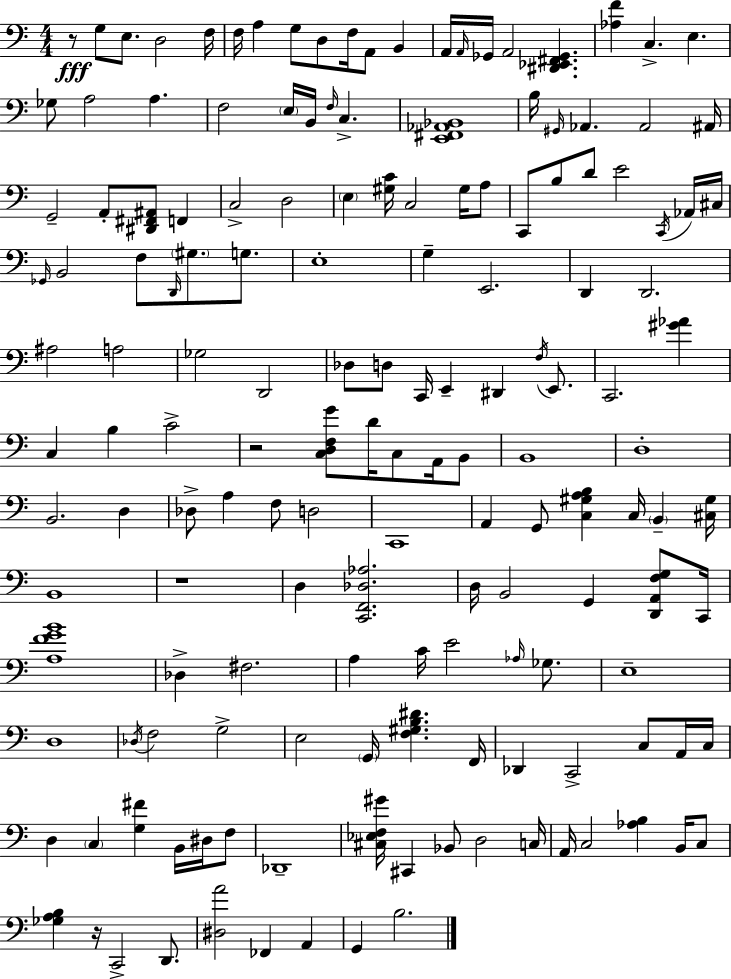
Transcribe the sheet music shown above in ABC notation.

X:1
T:
M:4/4
L:1/8
K:C clef=bass
!fff!z G, E,3/2 D,4 F,/2 | F,/2 A,2 G, D, F,/2 A,, B,,2 | A,,/2 {A,,/2} _G,,/2 A,,4 [^D,,_E,,^F,,_G,,]3 | [_A,F]2 !accent!C,3 E,3 |
_G, A,4 A,3 | F,4 E,/2 B,,/2 {F,/2} !accent!C,3 | [E,,^F,,_A,,_B,,]8 | B,/2 {^G,,/2} _A,,3 _A,,4 ^A,,/2 |
!tenuto!G,,4 .A,, [^D,,^F,,^A,,] =F,,2 | !accent!C,4 D,4 | E,2 [^G,C]/2 C,4 ^G,/2 A, | C,, B, D E4 {/C,,/2} _A,,/2 ^C,/2 |
{_G,,/2} B,,4 F, {D,,/2} ^G,3/2 =G,3/2 | .E,8 | !tenuto!G,2 E,,6 | D,,2 D,,6 |
^A,4 =A,4 | _G,4 D,,4 | _D, =D, C,,/2 !tenuto!E,,2 ^D,,2 {/F,/2} E,,3/2 | C,,6 [^G_A]2 |
C,2 B,2 !accent!C4 | z4 [C,D,F,G] D/2 C, A,,/2 B,, | B,,8 | .D,8 |
B,,6 D,2 | !accent!_D, A,2 F, =D,4 | C,,8 | A,,2 G,, [C,^G,A,B,]2 C,/2 !tenuto!B,,2 [^C,^G,]/2 |
B,,8 | z8 | D,2 [C,,F,,_D,_A,]6 | D,/2 B,,4 G,,2 [D,,A,,F,G,] C,,/2 |
[A,FGB]8 | !accent!_D,2 ^F,6 | A,2 C/2 E4 {_A,/2} _G,3/2 | !tenuto!E,8 |
D,8 | {/_D,/2} F,4 !accent!G,4 | E,4 G,,/2 [F,^G,B,^D]3 F,,/2 | _D,,2 !accent!C,,4 C, A,,/2 C,/2 |
D,2 C,2 [G,^F]2 B,,/2 ^D,/2 =F, | !tenuto!_D,,8 | [^C,_E,F,^G]/2 ^C,,2 _B,, D,4 =C,/2 | A,,/2 C,4 [_A,B,]2 B,,/2 C, |
[_G,A,B,]2 z/2 !accent!C,,4 D,,3/2 | [^D,A]4 _F,,2 A,,2 | G,,2 B,6 |]